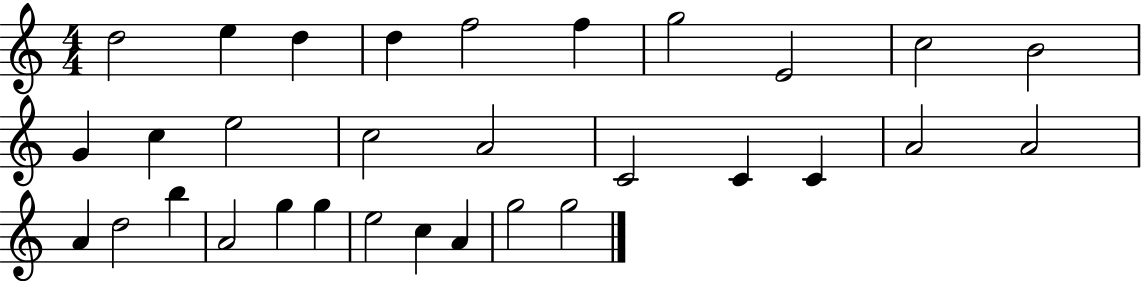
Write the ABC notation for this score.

X:1
T:
M:4/4
L:1/8
K:C
d4 e2 d2 | d2 f4 f2 | g4 E4 | c4 B4 |
G2 c2 e4 | c4 A4 | C4 C2 C2 | A4 A4 |
A2 d4 b2 | A4 g2 g2 | e4 c2 A2 | g4 g4 |]